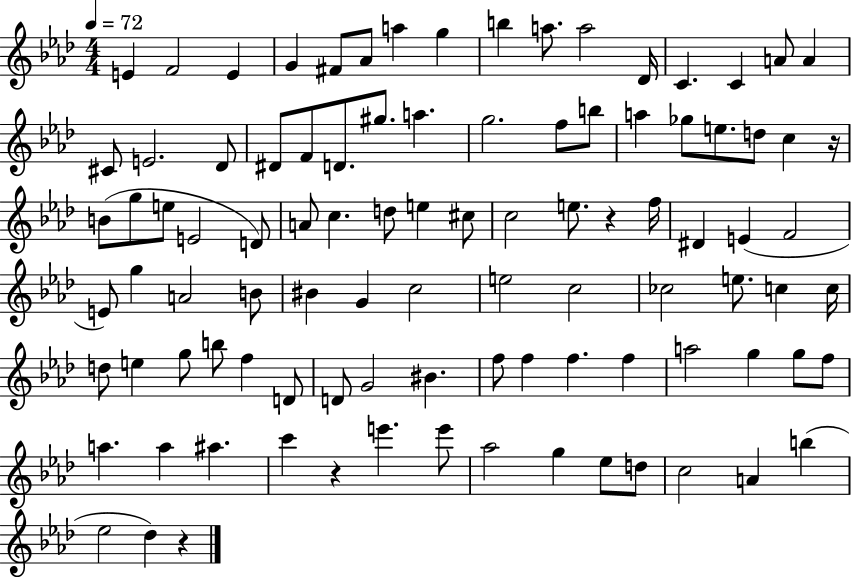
E4/q F4/h E4/q G4/q F#4/e Ab4/e A5/q G5/q B5/q A5/e. A5/h Db4/s C4/q. C4/q A4/e A4/q C#4/e E4/h. Db4/e D#4/e F4/e D4/e. G#5/e. A5/q. G5/h. F5/e B5/e A5/q Gb5/e E5/e. D5/e C5/q R/s B4/e G5/e E5/e E4/h D4/e A4/e C5/q. D5/e E5/q C#5/e C5/h E5/e. R/q F5/s D#4/q E4/q F4/h E4/e G5/q A4/h B4/e B#4/q G4/q C5/h E5/h C5/h Cb5/h E5/e. C5/q C5/s D5/e E5/q G5/e B5/e F5/q D4/e D4/e G4/h B#4/q. F5/e F5/q F5/q. F5/q A5/h G5/q G5/e F5/e A5/q. A5/q A#5/q. C6/q R/q E6/q. E6/e Ab5/h G5/q Eb5/e D5/e C5/h A4/q B5/q Eb5/h Db5/q R/q